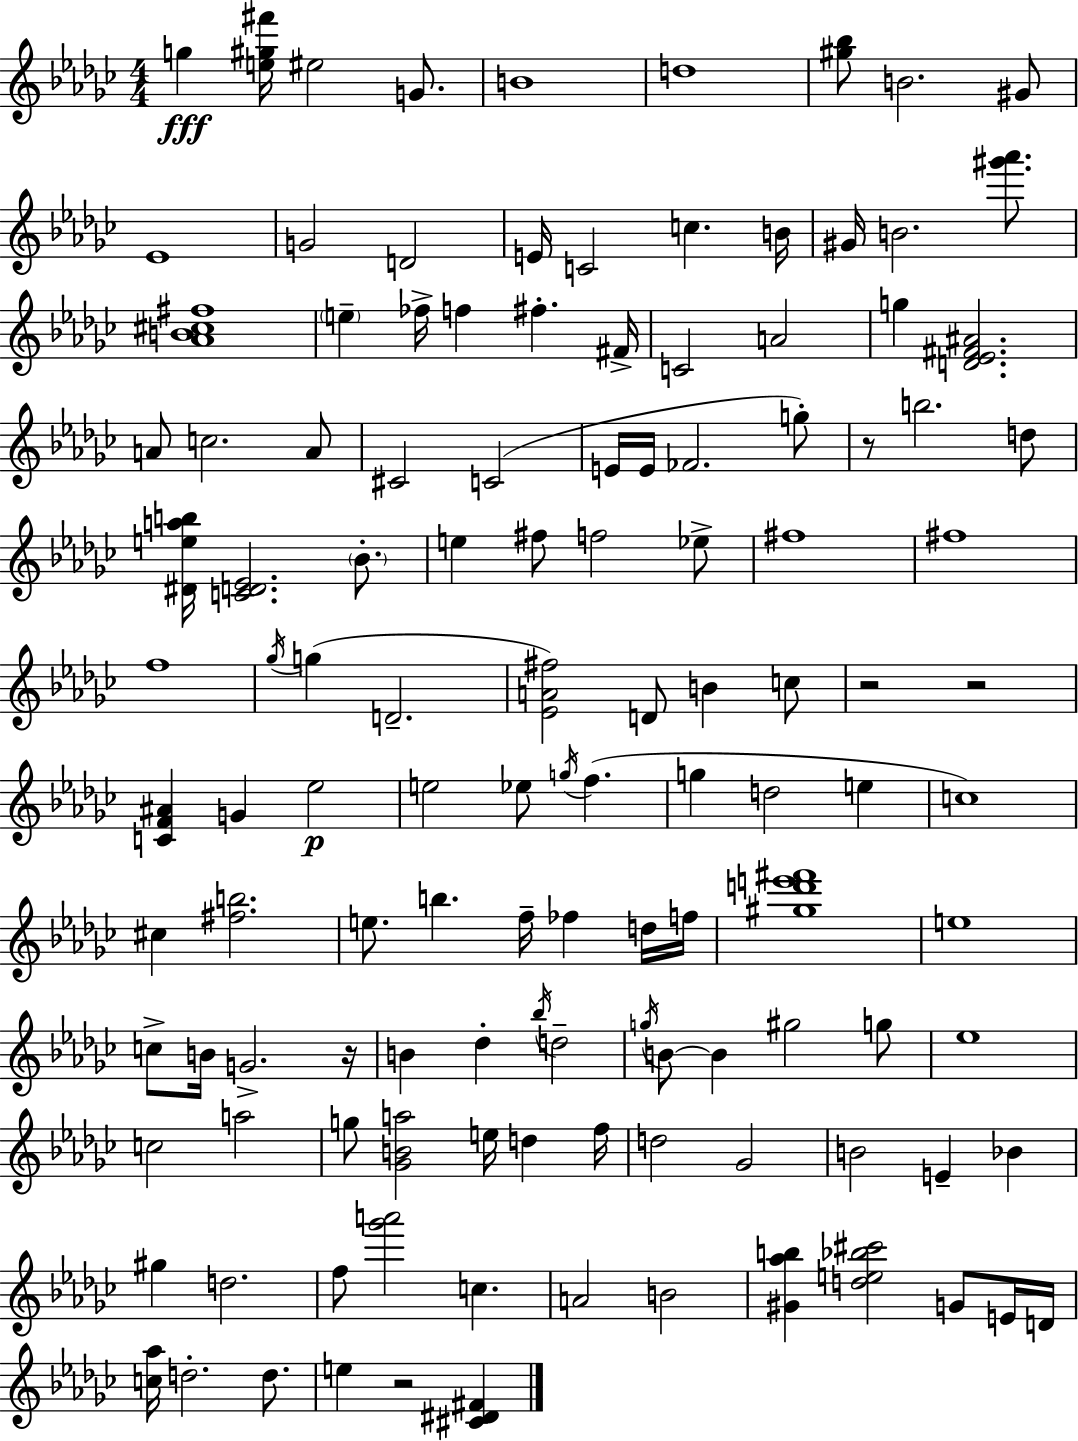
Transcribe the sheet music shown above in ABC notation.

X:1
T:
M:4/4
L:1/8
K:Ebm
!fff!=g2 [=e^g^f']/2 ^e4 =G3/2 | =B8 | =d8 | [^gb] =B6 ^G |
E8 | =G4 =D4 | =E/2 =C4 =c3 =B/2 | ^G/2 =B6 [^g'a']3/2 |
[A=B^c^f]8 | !tenuto!=e2 !accent!_f/2 =f2 .^f3 !accent!^F/2 | =C4 =A4 | =g2 [=DE^F^A]6 |
=A =c6 =A | ^C4 (=C4 | =E/2 =E/2 _F6 .=g) | z =b6 =d |
[^D=e=a=b]/2 [=C=D_E]6 ._B3/2 | =e2 ^f =f4 !accent!_e | ^f8 | ^f8 |
f8 | {/g/2} (=g2 !tenuto!=D6 | [E=A^f]4) =D =B2 =c | z4 z4 |
[=CF^A]2 =G2 !p!e4 | =e4 _e {/=g/2} (f3 | =g2 =d4 =e2 | =c8) |
^c2 [^f=b]6 | =e3/2 =b3 !tenuto!f/2 _f2 =d/2 =f/2 | [^g=d'=e'^f']8 | =e8 |
!accent!=c =B/2 !accent!=G6 z/2 | =B2 .d2 {/_b/2} !tenuto!=d4 | {/=g/2} =B- =B2 ^g4 =g | e8 |
=c4 =a4 | =g [_G=B=a]4 =e/2 =d2 f/2 | =d4 G4 | =B4 !tenuto!=E2 _B2 |
^g2 =d6 | f [g'=a']4 =c3 | =A4 =B4 | [^Ga=b]2 [=d=e_b^c']4 =G =E/2 =D/2 |
[=ca]/2 .=d6 =d3/2 | =e2 z4 [^C^D^F]2 |]